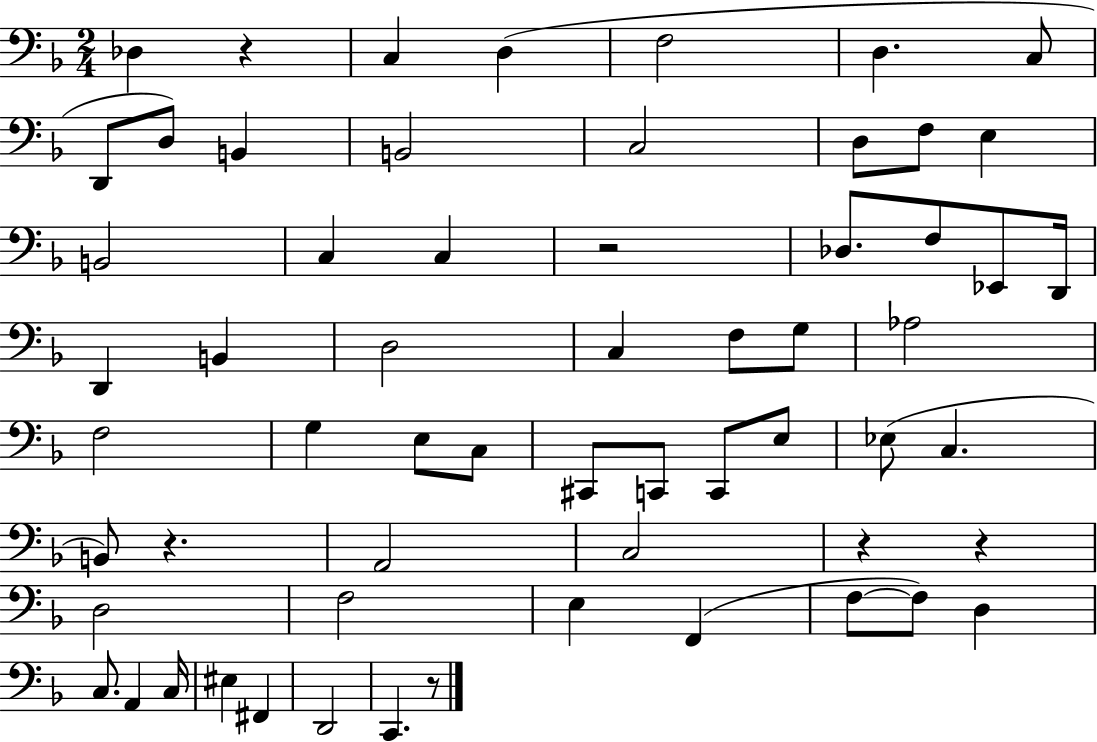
Db3/q R/q C3/q D3/q F3/h D3/q. C3/e D2/e D3/e B2/q B2/h C3/h D3/e F3/e E3/q B2/h C3/q C3/q R/h Db3/e. F3/e Eb2/e D2/s D2/q B2/q D3/h C3/q F3/e G3/e Ab3/h F3/h G3/q E3/e C3/e C#2/e C2/e C2/e E3/e Eb3/e C3/q. B2/e R/q. A2/h C3/h R/q R/q D3/h F3/h E3/q F2/q F3/e F3/e D3/q C3/e. A2/q C3/s E#3/q F#2/q D2/h C2/q. R/e